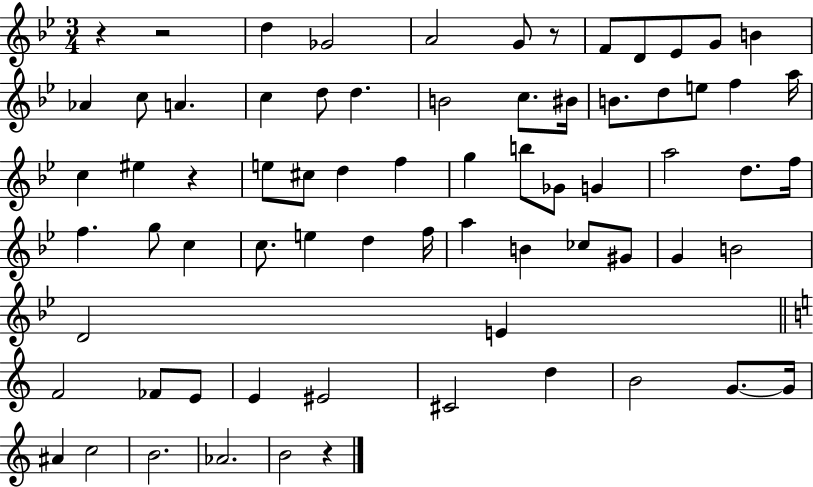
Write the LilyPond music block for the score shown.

{
  \clef treble
  \numericTimeSignature
  \time 3/4
  \key bes \major
  r4 r2 | d''4 ges'2 | a'2 g'8 r8 | f'8 d'8 ees'8 g'8 b'4 | \break aes'4 c''8 a'4. | c''4 d''8 d''4. | b'2 c''8. bis'16 | b'8. d''8 e''8 f''4 a''16 | \break c''4 eis''4 r4 | e''8 cis''8 d''4 f''4 | g''4 b''8 ges'8 g'4 | a''2 d''8. f''16 | \break f''4. g''8 c''4 | c''8. e''4 d''4 f''16 | a''4 b'4 ces''8 gis'8 | g'4 b'2 | \break d'2 e'4 | \bar "||" \break \key c \major f'2 fes'8 e'8 | e'4 eis'2 | cis'2 d''4 | b'2 g'8.~ g'16 | \break ais'4 c''2 | b'2. | aes'2. | b'2 r4 | \break \bar "|."
}